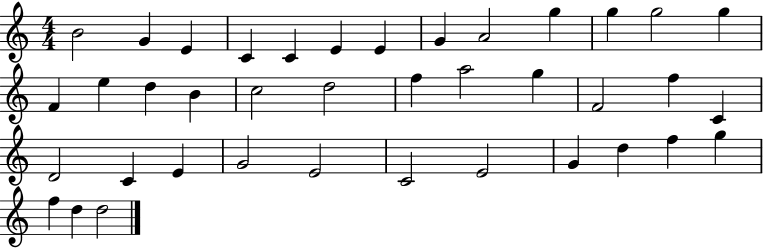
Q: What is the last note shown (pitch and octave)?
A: D5